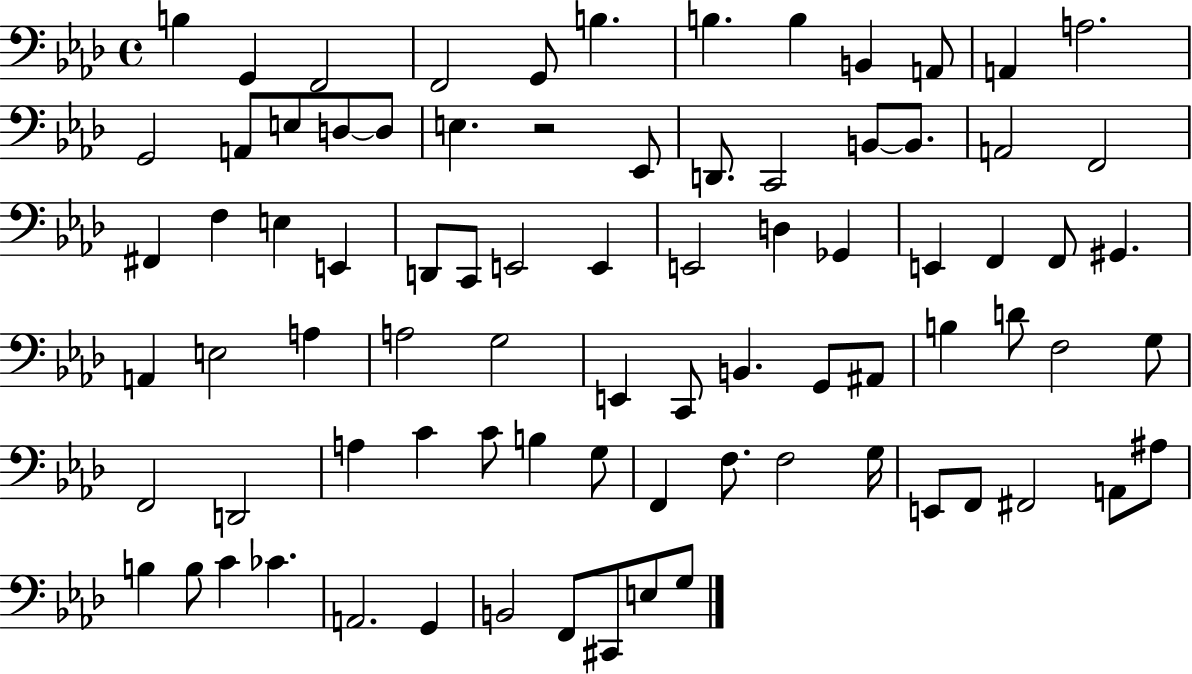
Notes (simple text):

B3/q G2/q F2/h F2/h G2/e B3/q. B3/q. B3/q B2/q A2/e A2/q A3/h. G2/h A2/e E3/e D3/e D3/e E3/q. R/h Eb2/e D2/e. C2/h B2/e B2/e. A2/h F2/h F#2/q F3/q E3/q E2/q D2/e C2/e E2/h E2/q E2/h D3/q Gb2/q E2/q F2/q F2/e G#2/q. A2/q E3/h A3/q A3/h G3/h E2/q C2/e B2/q. G2/e A#2/e B3/q D4/e F3/h G3/e F2/h D2/h A3/q C4/q C4/e B3/q G3/e F2/q F3/e. F3/h G3/s E2/e F2/e F#2/h A2/e A#3/e B3/q B3/e C4/q Cb4/q. A2/h. G2/q B2/h F2/e C#2/e E3/e G3/e